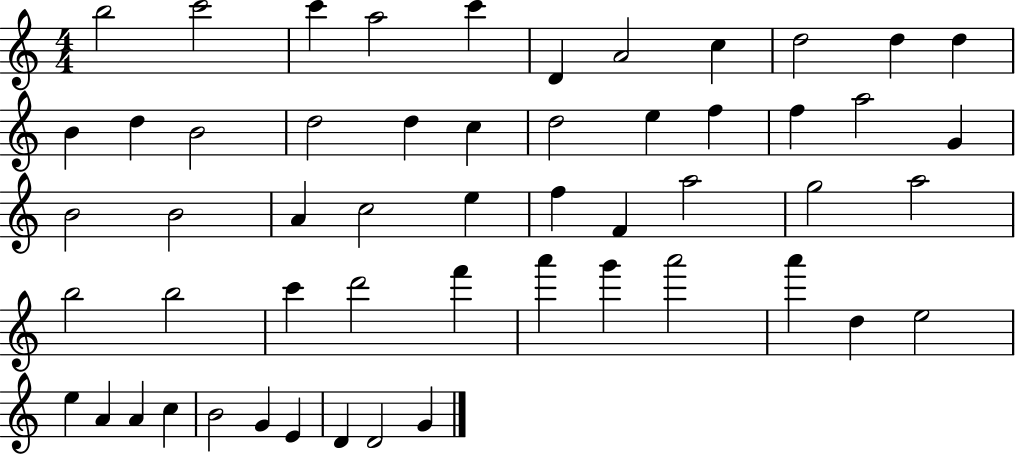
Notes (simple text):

B5/h C6/h C6/q A5/h C6/q D4/q A4/h C5/q D5/h D5/q D5/q B4/q D5/q B4/h D5/h D5/q C5/q D5/h E5/q F5/q F5/q A5/h G4/q B4/h B4/h A4/q C5/h E5/q F5/q F4/q A5/h G5/h A5/h B5/h B5/h C6/q D6/h F6/q A6/q G6/q A6/h A6/q D5/q E5/h E5/q A4/q A4/q C5/q B4/h G4/q E4/q D4/q D4/h G4/q